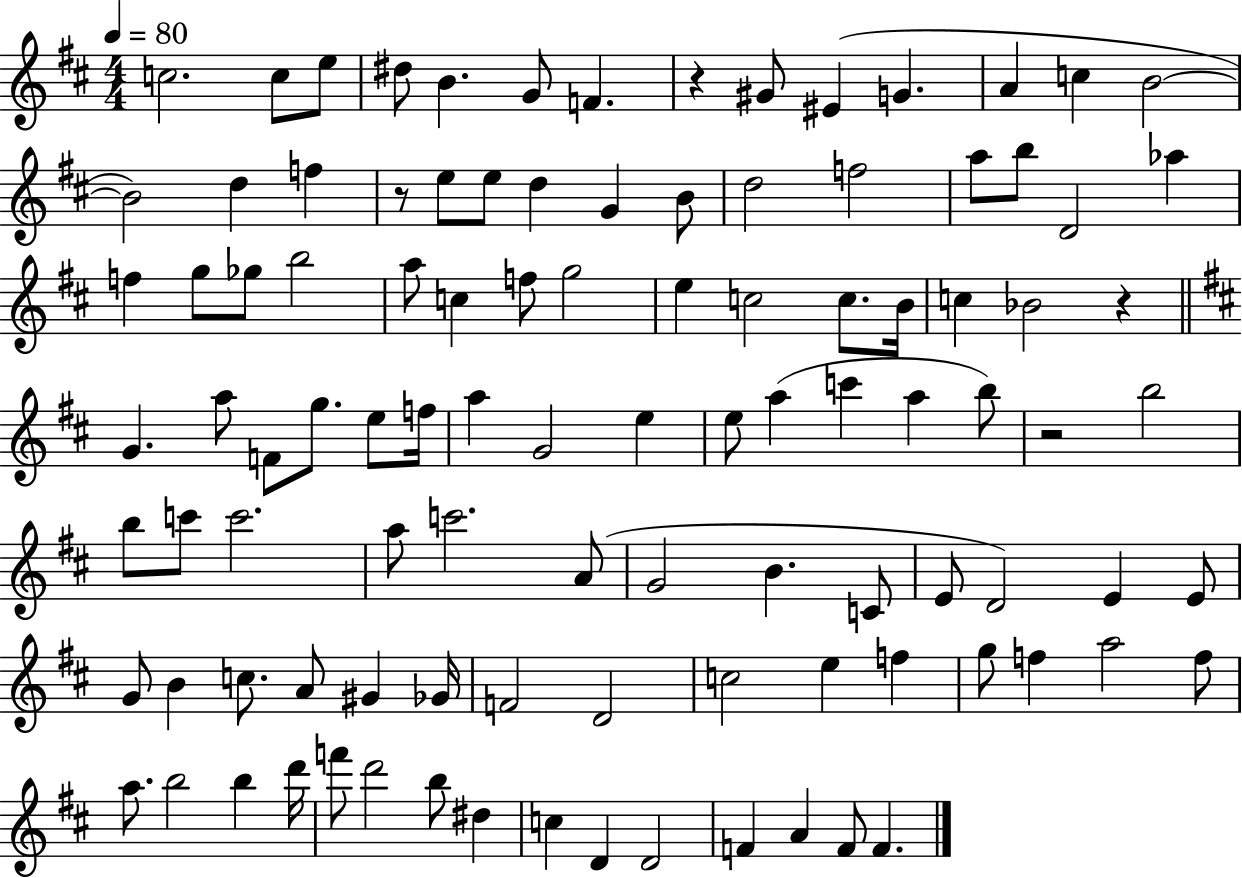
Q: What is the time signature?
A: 4/4